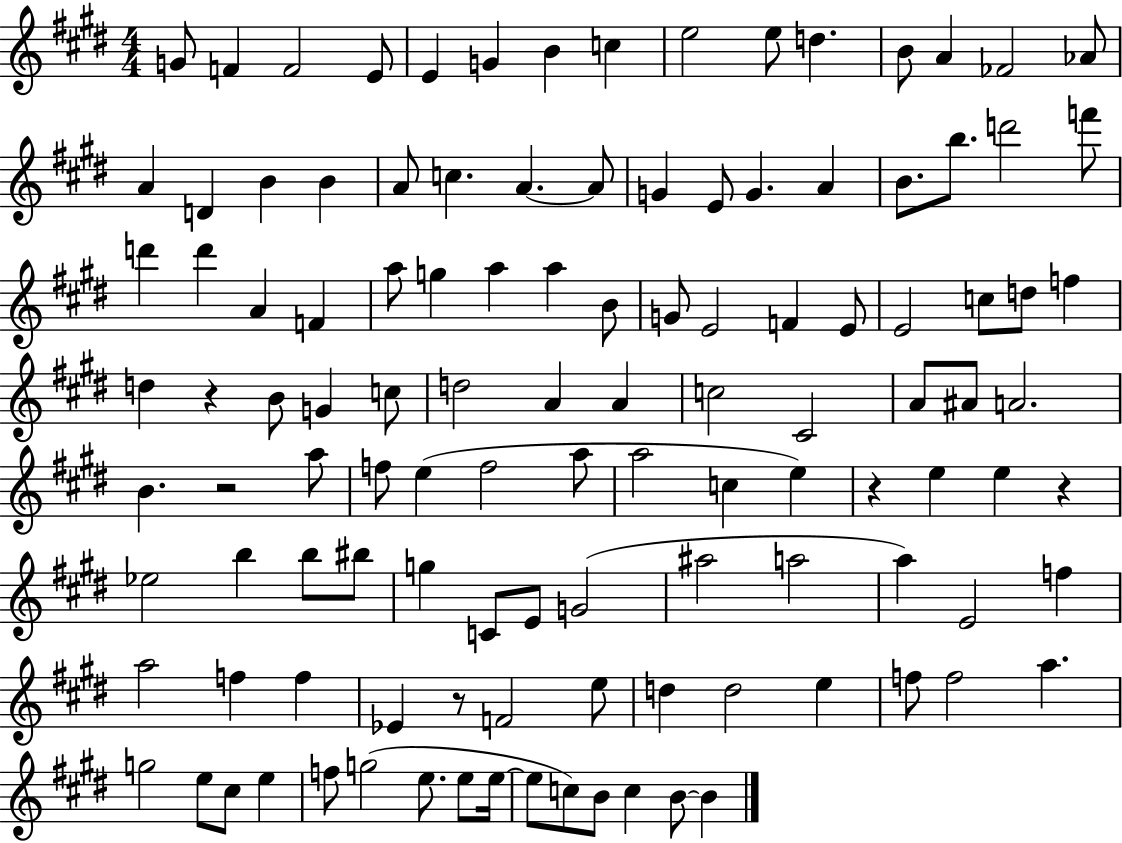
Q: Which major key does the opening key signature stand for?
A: E major